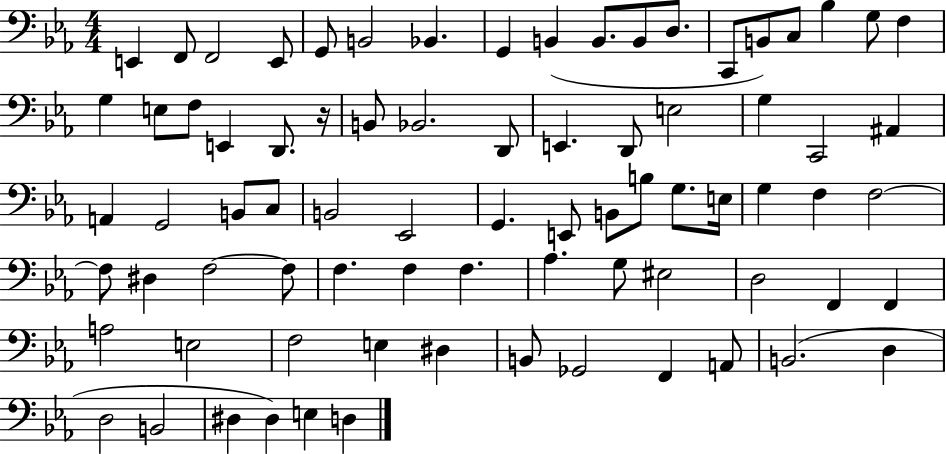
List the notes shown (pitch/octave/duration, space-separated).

E2/q F2/e F2/h E2/e G2/e B2/h Bb2/q. G2/q B2/q B2/e. B2/e D3/e. C2/e B2/e C3/e Bb3/q G3/e F3/q G3/q E3/e F3/e E2/q D2/e. R/s B2/e Bb2/h. D2/e E2/q. D2/e E3/h G3/q C2/h A#2/q A2/q G2/h B2/e C3/e B2/h Eb2/h G2/q. E2/e B2/e B3/e G3/e. E3/s G3/q F3/q F3/h F3/e D#3/q F3/h F3/e F3/q. F3/q F3/q. Ab3/q. G3/e E#3/h D3/h F2/q F2/q A3/h E3/h F3/h E3/q D#3/q B2/e Gb2/h F2/q A2/e B2/h. D3/q D3/h B2/h D#3/q D#3/q E3/q D3/q